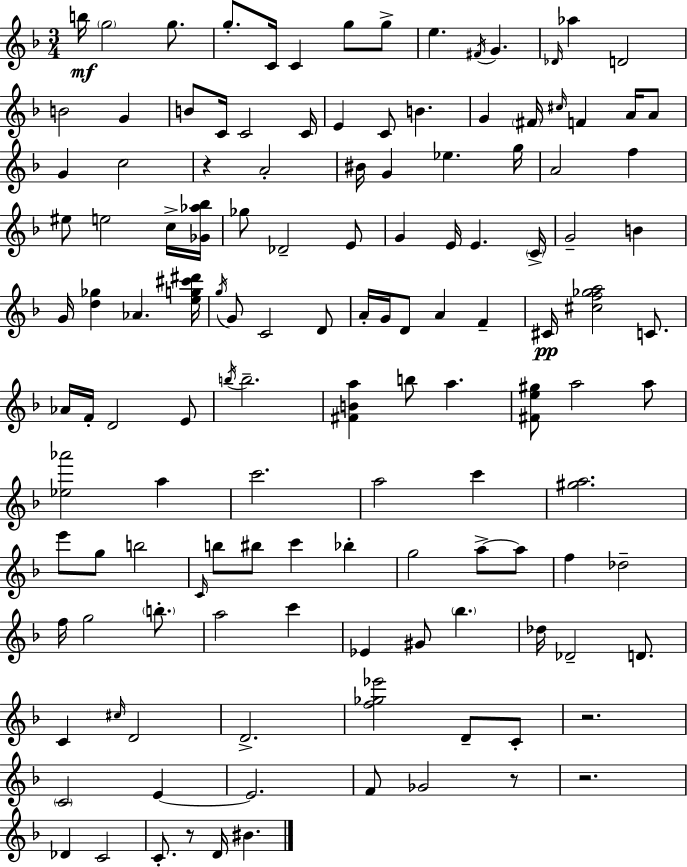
B5/s G5/h G5/e. G5/e. C4/s C4/q G5/e G5/e E5/q. {F#4/s} G4/q. {Db4/s} Ab5/q D4/h B4/h G4/q B4/e C4/s C4/h C4/s E4/q C4/e B4/q. G4/q F#4/s {C#5/s} F4/q A4/s A4/e G4/q C5/h R/q A4/h B#4/s G4/q Eb5/q. G5/s A4/h F5/q E#5/e E5/h C5/s [Gb4,Ab5,Bb5]/s Gb5/e Db4/h E4/e G4/q E4/s E4/q. C4/s G4/h B4/q G4/s [D5,Gb5]/q Ab4/q. [E5,G5,C#6,D#6]/s {G5/s} G4/e C4/h D4/e A4/s G4/s D4/e A4/q F4/q C#4/s [C#5,F5,Gb5,A5]/h C4/e. Ab4/s F4/s D4/h E4/e {B5/s} B5/h. [F#4,B4,A5]/q B5/e A5/q. [F#4,E5,G#5]/e A5/h A5/e [Eb5,Ab6]/h A5/q C6/h. A5/h C6/q [G#5,A5]/h. E6/e G5/e B5/h {C4/s} B5/e B#5/e C6/q Bb5/q G5/h A5/e A5/e F5/q Db5/h F5/s G5/h B5/e. A5/h C6/q Eb4/q G#4/e Bb5/q. Db5/s Db4/h D4/e. C4/q {C#5/s} D4/h D4/h. [F5,Gb5,Eb6]/h D4/e C4/e R/h. C4/h E4/q E4/h. F4/e Gb4/h R/e R/h. Db4/q C4/h C4/e. R/e D4/s B#4/q.